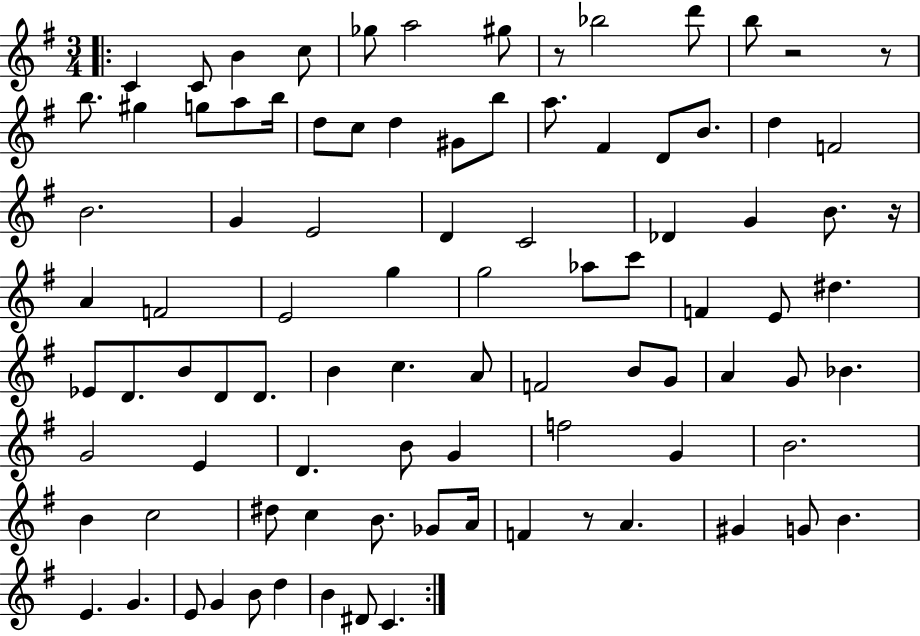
X:1
T:
M:3/4
L:1/8
K:G
|: C2 C B2 c | _g a4 ^g | z _b4 d' | b z4 z |
b3/2 ^g2 =g a b/2 | d c d2 ^G b | a3/2 F2 D B3/2 | d2 =F4 |
B6 | G2 E4 | D2 C4 | _D2 G2 B3/2 z/2 |
A2 =F4 | E4 g2 | g4 _a c' | =F2 E ^d3 |
_E D3/2 B D D3/2 | B2 c3 A | =F4 B G | A2 G _B3 |
G4 E2 | D3 B G2 | =f4 G2 | B6 |
B2 c4 | ^d c2 B3/2 _G A/2 | =F2 z A3 | ^G2 =G B3 |
E3 G3 | E G2 B d2 | B2 ^D C3 :|